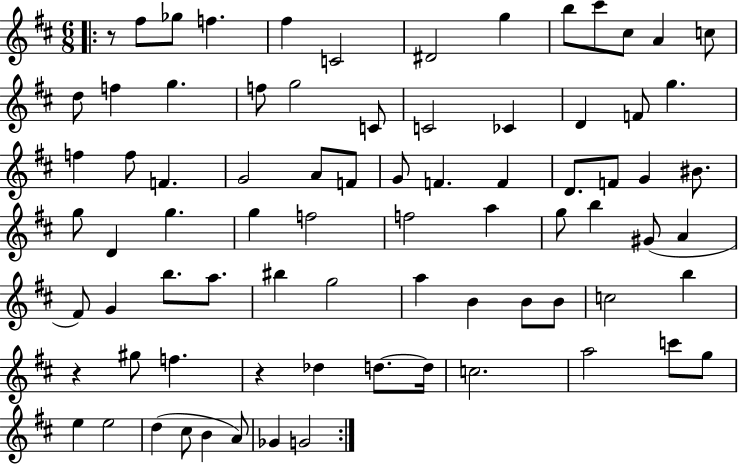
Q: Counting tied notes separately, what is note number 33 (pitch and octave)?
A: D4